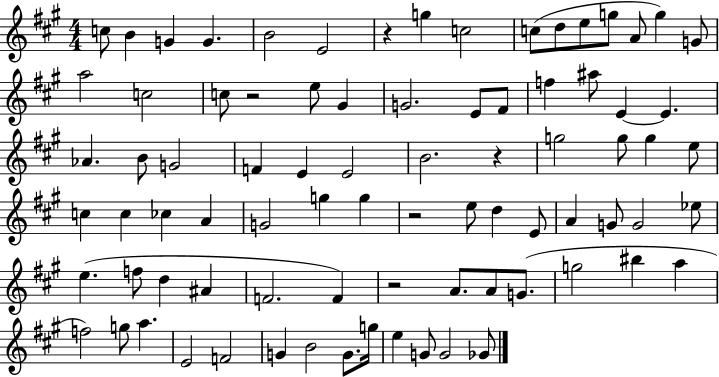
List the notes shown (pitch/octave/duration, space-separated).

C5/e B4/q G4/q G4/q. B4/h E4/h R/q G5/q C5/h C5/e D5/e E5/e G5/e A4/e G5/q G4/e A5/h C5/h C5/e R/h E5/e G#4/q G4/h. E4/e F#4/e F5/q A#5/e E4/q E4/q. Ab4/q. B4/e G4/h F4/q E4/q E4/h B4/h. R/q G5/h G5/e G5/q E5/e C5/q C5/q Cb5/q A4/q G4/h G5/q G5/q R/h E5/e D5/q E4/e A4/q G4/e G4/h Eb5/e E5/q. F5/e D5/q A#4/q F4/h. F4/q R/h A4/e. A4/e G4/e. G5/h B#5/q A5/q F5/h G5/e A5/q. E4/h F4/h G4/q B4/h G4/e. G5/s E5/q G4/e G4/h Gb4/e